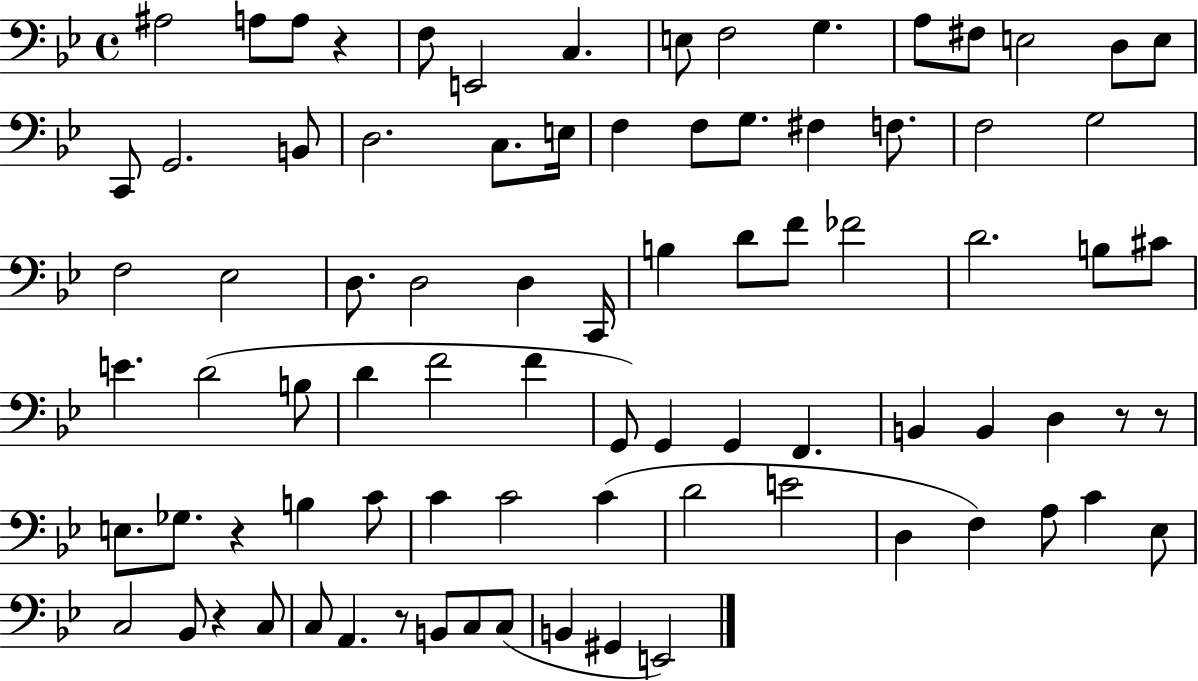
{
  \clef bass
  \time 4/4
  \defaultTimeSignature
  \key bes \major
  ais2 a8 a8 r4 | f8 e,2 c4. | e8 f2 g4. | a8 fis8 e2 d8 e8 | \break c,8 g,2. b,8 | d2. c8. e16 | f4 f8 g8. fis4 f8. | f2 g2 | \break f2 ees2 | d8. d2 d4 c,16 | b4 d'8 f'8 fes'2 | d'2. b8 cis'8 | \break e'4. d'2( b8 | d'4 f'2 f'4 | g,8) g,4 g,4 f,4. | b,4 b,4 d4 r8 r8 | \break e8. ges8. r4 b4 c'8 | c'4 c'2 c'4( | d'2 e'2 | d4 f4) a8 c'4 ees8 | \break c2 bes,8 r4 c8 | c8 a,4. r8 b,8 c8 c8( | b,4 gis,4 e,2) | \bar "|."
}